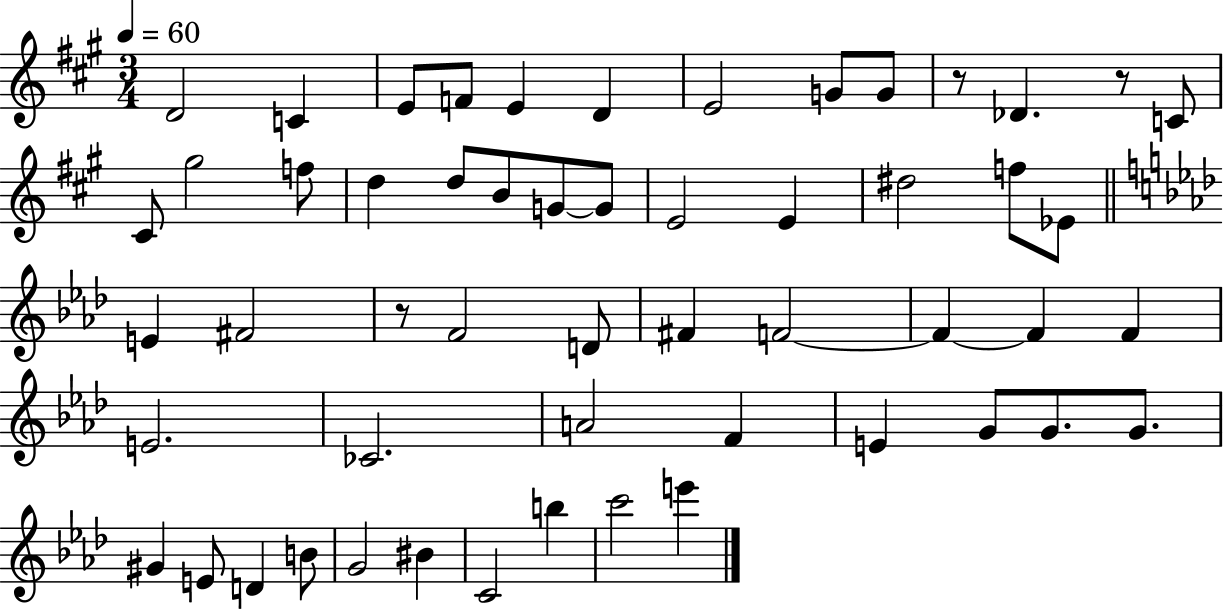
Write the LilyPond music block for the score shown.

{
  \clef treble
  \numericTimeSignature
  \time 3/4
  \key a \major
  \tempo 4 = 60
  d'2 c'4 | e'8 f'8 e'4 d'4 | e'2 g'8 g'8 | r8 des'4. r8 c'8 | \break cis'8 gis''2 f''8 | d''4 d''8 b'8 g'8~ g'8 | e'2 e'4 | dis''2 f''8 ees'8 | \break \bar "||" \break \key f \minor e'4 fis'2 | r8 f'2 d'8 | fis'4 f'2~ | f'4~ f'4 f'4 | \break e'2. | ces'2. | a'2 f'4 | e'4 g'8 g'8. g'8. | \break gis'4 e'8 d'4 b'8 | g'2 bis'4 | c'2 b''4 | c'''2 e'''4 | \break \bar "|."
}